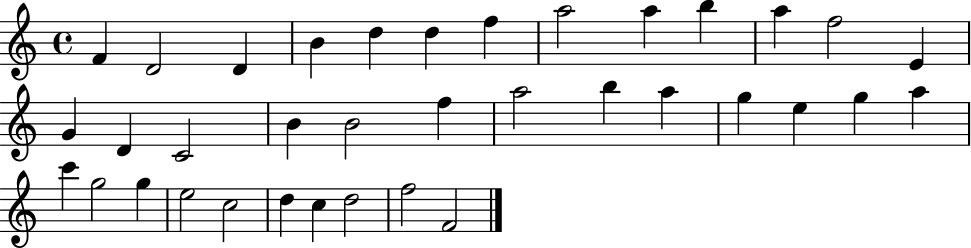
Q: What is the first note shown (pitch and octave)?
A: F4